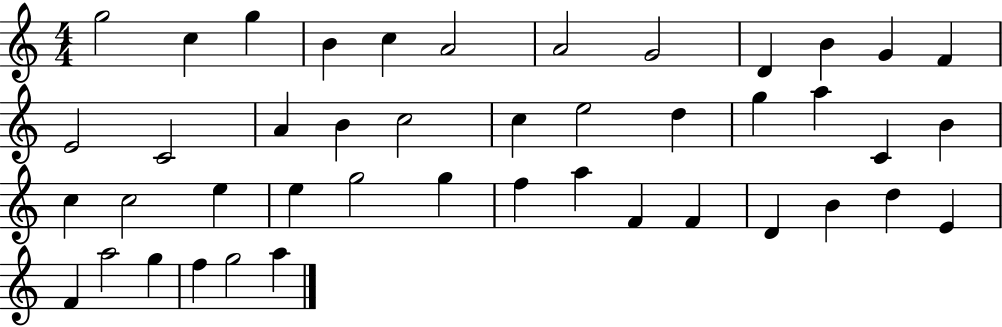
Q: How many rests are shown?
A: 0